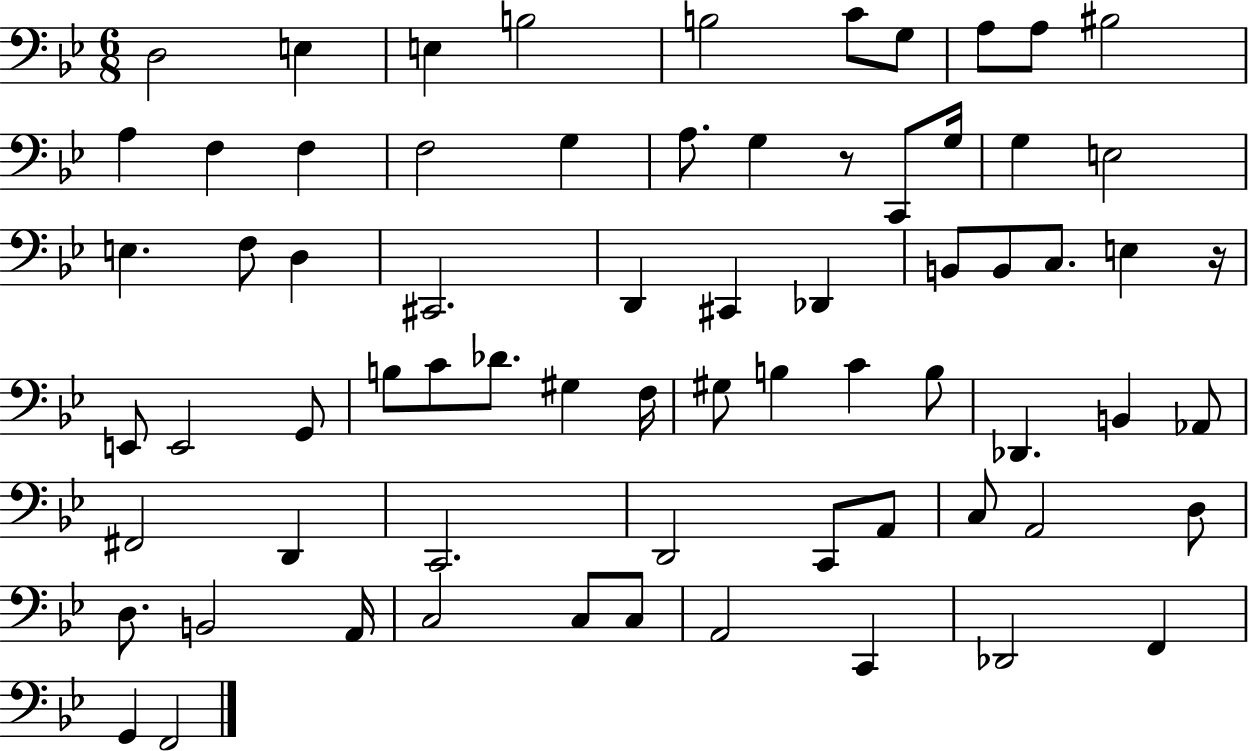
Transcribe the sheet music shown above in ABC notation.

X:1
T:
M:6/8
L:1/8
K:Bb clef=bass
D,4 =E,2 | =E,2 =B,4 | =B,4 C G, | A, A, ^B,4 |
A,2 F,2 F,2 | F,4 G,2 | A,3/2 G,2 z C,, G,/2 | G,2 =E,4 |
=E,3 F, D,2 | ^C,,6 | D,,2 ^C,,2 _D,,2 | =B,, =B,, C,3/2 =E,2 z/2 |
=E,, =E,,4 G,, | =B, C _D3/2 ^G,2 F,/2 | ^G, =B,2 C2 =B, | _D,,3 =B,,2 _A,, |
^F,,4 D,,2 | C,,6 | D,,4 C,, A,, | C, A,,4 D, |
D,3/2 =B,,4 A,,/2 | C,4 C, C, | A,,4 C,,2 | _D,,4 F,,2 |
G,,2 F,,4 |]